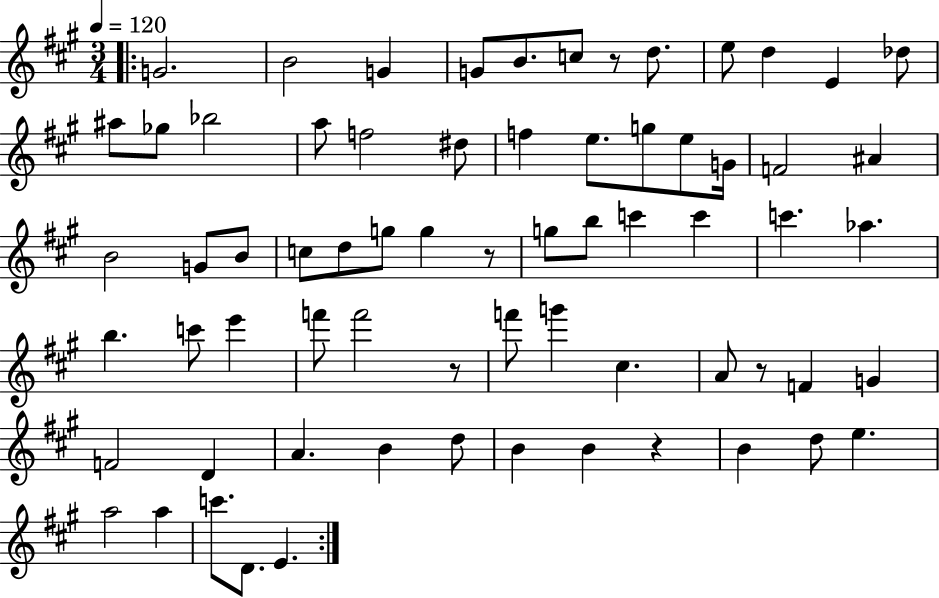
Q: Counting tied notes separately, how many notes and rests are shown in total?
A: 68